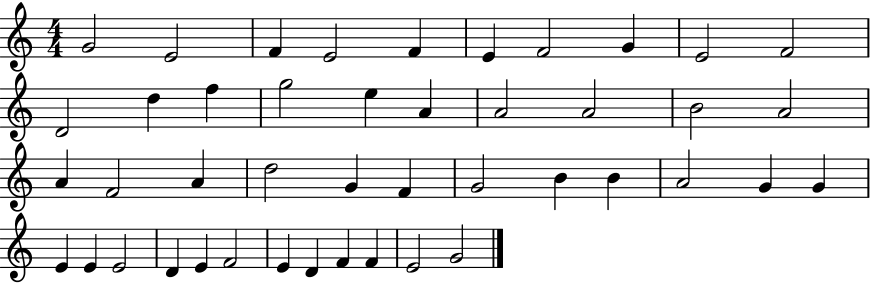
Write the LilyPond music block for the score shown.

{
  \clef treble
  \numericTimeSignature
  \time 4/4
  \key c \major
  g'2 e'2 | f'4 e'2 f'4 | e'4 f'2 g'4 | e'2 f'2 | \break d'2 d''4 f''4 | g''2 e''4 a'4 | a'2 a'2 | b'2 a'2 | \break a'4 f'2 a'4 | d''2 g'4 f'4 | g'2 b'4 b'4 | a'2 g'4 g'4 | \break e'4 e'4 e'2 | d'4 e'4 f'2 | e'4 d'4 f'4 f'4 | e'2 g'2 | \break \bar "|."
}